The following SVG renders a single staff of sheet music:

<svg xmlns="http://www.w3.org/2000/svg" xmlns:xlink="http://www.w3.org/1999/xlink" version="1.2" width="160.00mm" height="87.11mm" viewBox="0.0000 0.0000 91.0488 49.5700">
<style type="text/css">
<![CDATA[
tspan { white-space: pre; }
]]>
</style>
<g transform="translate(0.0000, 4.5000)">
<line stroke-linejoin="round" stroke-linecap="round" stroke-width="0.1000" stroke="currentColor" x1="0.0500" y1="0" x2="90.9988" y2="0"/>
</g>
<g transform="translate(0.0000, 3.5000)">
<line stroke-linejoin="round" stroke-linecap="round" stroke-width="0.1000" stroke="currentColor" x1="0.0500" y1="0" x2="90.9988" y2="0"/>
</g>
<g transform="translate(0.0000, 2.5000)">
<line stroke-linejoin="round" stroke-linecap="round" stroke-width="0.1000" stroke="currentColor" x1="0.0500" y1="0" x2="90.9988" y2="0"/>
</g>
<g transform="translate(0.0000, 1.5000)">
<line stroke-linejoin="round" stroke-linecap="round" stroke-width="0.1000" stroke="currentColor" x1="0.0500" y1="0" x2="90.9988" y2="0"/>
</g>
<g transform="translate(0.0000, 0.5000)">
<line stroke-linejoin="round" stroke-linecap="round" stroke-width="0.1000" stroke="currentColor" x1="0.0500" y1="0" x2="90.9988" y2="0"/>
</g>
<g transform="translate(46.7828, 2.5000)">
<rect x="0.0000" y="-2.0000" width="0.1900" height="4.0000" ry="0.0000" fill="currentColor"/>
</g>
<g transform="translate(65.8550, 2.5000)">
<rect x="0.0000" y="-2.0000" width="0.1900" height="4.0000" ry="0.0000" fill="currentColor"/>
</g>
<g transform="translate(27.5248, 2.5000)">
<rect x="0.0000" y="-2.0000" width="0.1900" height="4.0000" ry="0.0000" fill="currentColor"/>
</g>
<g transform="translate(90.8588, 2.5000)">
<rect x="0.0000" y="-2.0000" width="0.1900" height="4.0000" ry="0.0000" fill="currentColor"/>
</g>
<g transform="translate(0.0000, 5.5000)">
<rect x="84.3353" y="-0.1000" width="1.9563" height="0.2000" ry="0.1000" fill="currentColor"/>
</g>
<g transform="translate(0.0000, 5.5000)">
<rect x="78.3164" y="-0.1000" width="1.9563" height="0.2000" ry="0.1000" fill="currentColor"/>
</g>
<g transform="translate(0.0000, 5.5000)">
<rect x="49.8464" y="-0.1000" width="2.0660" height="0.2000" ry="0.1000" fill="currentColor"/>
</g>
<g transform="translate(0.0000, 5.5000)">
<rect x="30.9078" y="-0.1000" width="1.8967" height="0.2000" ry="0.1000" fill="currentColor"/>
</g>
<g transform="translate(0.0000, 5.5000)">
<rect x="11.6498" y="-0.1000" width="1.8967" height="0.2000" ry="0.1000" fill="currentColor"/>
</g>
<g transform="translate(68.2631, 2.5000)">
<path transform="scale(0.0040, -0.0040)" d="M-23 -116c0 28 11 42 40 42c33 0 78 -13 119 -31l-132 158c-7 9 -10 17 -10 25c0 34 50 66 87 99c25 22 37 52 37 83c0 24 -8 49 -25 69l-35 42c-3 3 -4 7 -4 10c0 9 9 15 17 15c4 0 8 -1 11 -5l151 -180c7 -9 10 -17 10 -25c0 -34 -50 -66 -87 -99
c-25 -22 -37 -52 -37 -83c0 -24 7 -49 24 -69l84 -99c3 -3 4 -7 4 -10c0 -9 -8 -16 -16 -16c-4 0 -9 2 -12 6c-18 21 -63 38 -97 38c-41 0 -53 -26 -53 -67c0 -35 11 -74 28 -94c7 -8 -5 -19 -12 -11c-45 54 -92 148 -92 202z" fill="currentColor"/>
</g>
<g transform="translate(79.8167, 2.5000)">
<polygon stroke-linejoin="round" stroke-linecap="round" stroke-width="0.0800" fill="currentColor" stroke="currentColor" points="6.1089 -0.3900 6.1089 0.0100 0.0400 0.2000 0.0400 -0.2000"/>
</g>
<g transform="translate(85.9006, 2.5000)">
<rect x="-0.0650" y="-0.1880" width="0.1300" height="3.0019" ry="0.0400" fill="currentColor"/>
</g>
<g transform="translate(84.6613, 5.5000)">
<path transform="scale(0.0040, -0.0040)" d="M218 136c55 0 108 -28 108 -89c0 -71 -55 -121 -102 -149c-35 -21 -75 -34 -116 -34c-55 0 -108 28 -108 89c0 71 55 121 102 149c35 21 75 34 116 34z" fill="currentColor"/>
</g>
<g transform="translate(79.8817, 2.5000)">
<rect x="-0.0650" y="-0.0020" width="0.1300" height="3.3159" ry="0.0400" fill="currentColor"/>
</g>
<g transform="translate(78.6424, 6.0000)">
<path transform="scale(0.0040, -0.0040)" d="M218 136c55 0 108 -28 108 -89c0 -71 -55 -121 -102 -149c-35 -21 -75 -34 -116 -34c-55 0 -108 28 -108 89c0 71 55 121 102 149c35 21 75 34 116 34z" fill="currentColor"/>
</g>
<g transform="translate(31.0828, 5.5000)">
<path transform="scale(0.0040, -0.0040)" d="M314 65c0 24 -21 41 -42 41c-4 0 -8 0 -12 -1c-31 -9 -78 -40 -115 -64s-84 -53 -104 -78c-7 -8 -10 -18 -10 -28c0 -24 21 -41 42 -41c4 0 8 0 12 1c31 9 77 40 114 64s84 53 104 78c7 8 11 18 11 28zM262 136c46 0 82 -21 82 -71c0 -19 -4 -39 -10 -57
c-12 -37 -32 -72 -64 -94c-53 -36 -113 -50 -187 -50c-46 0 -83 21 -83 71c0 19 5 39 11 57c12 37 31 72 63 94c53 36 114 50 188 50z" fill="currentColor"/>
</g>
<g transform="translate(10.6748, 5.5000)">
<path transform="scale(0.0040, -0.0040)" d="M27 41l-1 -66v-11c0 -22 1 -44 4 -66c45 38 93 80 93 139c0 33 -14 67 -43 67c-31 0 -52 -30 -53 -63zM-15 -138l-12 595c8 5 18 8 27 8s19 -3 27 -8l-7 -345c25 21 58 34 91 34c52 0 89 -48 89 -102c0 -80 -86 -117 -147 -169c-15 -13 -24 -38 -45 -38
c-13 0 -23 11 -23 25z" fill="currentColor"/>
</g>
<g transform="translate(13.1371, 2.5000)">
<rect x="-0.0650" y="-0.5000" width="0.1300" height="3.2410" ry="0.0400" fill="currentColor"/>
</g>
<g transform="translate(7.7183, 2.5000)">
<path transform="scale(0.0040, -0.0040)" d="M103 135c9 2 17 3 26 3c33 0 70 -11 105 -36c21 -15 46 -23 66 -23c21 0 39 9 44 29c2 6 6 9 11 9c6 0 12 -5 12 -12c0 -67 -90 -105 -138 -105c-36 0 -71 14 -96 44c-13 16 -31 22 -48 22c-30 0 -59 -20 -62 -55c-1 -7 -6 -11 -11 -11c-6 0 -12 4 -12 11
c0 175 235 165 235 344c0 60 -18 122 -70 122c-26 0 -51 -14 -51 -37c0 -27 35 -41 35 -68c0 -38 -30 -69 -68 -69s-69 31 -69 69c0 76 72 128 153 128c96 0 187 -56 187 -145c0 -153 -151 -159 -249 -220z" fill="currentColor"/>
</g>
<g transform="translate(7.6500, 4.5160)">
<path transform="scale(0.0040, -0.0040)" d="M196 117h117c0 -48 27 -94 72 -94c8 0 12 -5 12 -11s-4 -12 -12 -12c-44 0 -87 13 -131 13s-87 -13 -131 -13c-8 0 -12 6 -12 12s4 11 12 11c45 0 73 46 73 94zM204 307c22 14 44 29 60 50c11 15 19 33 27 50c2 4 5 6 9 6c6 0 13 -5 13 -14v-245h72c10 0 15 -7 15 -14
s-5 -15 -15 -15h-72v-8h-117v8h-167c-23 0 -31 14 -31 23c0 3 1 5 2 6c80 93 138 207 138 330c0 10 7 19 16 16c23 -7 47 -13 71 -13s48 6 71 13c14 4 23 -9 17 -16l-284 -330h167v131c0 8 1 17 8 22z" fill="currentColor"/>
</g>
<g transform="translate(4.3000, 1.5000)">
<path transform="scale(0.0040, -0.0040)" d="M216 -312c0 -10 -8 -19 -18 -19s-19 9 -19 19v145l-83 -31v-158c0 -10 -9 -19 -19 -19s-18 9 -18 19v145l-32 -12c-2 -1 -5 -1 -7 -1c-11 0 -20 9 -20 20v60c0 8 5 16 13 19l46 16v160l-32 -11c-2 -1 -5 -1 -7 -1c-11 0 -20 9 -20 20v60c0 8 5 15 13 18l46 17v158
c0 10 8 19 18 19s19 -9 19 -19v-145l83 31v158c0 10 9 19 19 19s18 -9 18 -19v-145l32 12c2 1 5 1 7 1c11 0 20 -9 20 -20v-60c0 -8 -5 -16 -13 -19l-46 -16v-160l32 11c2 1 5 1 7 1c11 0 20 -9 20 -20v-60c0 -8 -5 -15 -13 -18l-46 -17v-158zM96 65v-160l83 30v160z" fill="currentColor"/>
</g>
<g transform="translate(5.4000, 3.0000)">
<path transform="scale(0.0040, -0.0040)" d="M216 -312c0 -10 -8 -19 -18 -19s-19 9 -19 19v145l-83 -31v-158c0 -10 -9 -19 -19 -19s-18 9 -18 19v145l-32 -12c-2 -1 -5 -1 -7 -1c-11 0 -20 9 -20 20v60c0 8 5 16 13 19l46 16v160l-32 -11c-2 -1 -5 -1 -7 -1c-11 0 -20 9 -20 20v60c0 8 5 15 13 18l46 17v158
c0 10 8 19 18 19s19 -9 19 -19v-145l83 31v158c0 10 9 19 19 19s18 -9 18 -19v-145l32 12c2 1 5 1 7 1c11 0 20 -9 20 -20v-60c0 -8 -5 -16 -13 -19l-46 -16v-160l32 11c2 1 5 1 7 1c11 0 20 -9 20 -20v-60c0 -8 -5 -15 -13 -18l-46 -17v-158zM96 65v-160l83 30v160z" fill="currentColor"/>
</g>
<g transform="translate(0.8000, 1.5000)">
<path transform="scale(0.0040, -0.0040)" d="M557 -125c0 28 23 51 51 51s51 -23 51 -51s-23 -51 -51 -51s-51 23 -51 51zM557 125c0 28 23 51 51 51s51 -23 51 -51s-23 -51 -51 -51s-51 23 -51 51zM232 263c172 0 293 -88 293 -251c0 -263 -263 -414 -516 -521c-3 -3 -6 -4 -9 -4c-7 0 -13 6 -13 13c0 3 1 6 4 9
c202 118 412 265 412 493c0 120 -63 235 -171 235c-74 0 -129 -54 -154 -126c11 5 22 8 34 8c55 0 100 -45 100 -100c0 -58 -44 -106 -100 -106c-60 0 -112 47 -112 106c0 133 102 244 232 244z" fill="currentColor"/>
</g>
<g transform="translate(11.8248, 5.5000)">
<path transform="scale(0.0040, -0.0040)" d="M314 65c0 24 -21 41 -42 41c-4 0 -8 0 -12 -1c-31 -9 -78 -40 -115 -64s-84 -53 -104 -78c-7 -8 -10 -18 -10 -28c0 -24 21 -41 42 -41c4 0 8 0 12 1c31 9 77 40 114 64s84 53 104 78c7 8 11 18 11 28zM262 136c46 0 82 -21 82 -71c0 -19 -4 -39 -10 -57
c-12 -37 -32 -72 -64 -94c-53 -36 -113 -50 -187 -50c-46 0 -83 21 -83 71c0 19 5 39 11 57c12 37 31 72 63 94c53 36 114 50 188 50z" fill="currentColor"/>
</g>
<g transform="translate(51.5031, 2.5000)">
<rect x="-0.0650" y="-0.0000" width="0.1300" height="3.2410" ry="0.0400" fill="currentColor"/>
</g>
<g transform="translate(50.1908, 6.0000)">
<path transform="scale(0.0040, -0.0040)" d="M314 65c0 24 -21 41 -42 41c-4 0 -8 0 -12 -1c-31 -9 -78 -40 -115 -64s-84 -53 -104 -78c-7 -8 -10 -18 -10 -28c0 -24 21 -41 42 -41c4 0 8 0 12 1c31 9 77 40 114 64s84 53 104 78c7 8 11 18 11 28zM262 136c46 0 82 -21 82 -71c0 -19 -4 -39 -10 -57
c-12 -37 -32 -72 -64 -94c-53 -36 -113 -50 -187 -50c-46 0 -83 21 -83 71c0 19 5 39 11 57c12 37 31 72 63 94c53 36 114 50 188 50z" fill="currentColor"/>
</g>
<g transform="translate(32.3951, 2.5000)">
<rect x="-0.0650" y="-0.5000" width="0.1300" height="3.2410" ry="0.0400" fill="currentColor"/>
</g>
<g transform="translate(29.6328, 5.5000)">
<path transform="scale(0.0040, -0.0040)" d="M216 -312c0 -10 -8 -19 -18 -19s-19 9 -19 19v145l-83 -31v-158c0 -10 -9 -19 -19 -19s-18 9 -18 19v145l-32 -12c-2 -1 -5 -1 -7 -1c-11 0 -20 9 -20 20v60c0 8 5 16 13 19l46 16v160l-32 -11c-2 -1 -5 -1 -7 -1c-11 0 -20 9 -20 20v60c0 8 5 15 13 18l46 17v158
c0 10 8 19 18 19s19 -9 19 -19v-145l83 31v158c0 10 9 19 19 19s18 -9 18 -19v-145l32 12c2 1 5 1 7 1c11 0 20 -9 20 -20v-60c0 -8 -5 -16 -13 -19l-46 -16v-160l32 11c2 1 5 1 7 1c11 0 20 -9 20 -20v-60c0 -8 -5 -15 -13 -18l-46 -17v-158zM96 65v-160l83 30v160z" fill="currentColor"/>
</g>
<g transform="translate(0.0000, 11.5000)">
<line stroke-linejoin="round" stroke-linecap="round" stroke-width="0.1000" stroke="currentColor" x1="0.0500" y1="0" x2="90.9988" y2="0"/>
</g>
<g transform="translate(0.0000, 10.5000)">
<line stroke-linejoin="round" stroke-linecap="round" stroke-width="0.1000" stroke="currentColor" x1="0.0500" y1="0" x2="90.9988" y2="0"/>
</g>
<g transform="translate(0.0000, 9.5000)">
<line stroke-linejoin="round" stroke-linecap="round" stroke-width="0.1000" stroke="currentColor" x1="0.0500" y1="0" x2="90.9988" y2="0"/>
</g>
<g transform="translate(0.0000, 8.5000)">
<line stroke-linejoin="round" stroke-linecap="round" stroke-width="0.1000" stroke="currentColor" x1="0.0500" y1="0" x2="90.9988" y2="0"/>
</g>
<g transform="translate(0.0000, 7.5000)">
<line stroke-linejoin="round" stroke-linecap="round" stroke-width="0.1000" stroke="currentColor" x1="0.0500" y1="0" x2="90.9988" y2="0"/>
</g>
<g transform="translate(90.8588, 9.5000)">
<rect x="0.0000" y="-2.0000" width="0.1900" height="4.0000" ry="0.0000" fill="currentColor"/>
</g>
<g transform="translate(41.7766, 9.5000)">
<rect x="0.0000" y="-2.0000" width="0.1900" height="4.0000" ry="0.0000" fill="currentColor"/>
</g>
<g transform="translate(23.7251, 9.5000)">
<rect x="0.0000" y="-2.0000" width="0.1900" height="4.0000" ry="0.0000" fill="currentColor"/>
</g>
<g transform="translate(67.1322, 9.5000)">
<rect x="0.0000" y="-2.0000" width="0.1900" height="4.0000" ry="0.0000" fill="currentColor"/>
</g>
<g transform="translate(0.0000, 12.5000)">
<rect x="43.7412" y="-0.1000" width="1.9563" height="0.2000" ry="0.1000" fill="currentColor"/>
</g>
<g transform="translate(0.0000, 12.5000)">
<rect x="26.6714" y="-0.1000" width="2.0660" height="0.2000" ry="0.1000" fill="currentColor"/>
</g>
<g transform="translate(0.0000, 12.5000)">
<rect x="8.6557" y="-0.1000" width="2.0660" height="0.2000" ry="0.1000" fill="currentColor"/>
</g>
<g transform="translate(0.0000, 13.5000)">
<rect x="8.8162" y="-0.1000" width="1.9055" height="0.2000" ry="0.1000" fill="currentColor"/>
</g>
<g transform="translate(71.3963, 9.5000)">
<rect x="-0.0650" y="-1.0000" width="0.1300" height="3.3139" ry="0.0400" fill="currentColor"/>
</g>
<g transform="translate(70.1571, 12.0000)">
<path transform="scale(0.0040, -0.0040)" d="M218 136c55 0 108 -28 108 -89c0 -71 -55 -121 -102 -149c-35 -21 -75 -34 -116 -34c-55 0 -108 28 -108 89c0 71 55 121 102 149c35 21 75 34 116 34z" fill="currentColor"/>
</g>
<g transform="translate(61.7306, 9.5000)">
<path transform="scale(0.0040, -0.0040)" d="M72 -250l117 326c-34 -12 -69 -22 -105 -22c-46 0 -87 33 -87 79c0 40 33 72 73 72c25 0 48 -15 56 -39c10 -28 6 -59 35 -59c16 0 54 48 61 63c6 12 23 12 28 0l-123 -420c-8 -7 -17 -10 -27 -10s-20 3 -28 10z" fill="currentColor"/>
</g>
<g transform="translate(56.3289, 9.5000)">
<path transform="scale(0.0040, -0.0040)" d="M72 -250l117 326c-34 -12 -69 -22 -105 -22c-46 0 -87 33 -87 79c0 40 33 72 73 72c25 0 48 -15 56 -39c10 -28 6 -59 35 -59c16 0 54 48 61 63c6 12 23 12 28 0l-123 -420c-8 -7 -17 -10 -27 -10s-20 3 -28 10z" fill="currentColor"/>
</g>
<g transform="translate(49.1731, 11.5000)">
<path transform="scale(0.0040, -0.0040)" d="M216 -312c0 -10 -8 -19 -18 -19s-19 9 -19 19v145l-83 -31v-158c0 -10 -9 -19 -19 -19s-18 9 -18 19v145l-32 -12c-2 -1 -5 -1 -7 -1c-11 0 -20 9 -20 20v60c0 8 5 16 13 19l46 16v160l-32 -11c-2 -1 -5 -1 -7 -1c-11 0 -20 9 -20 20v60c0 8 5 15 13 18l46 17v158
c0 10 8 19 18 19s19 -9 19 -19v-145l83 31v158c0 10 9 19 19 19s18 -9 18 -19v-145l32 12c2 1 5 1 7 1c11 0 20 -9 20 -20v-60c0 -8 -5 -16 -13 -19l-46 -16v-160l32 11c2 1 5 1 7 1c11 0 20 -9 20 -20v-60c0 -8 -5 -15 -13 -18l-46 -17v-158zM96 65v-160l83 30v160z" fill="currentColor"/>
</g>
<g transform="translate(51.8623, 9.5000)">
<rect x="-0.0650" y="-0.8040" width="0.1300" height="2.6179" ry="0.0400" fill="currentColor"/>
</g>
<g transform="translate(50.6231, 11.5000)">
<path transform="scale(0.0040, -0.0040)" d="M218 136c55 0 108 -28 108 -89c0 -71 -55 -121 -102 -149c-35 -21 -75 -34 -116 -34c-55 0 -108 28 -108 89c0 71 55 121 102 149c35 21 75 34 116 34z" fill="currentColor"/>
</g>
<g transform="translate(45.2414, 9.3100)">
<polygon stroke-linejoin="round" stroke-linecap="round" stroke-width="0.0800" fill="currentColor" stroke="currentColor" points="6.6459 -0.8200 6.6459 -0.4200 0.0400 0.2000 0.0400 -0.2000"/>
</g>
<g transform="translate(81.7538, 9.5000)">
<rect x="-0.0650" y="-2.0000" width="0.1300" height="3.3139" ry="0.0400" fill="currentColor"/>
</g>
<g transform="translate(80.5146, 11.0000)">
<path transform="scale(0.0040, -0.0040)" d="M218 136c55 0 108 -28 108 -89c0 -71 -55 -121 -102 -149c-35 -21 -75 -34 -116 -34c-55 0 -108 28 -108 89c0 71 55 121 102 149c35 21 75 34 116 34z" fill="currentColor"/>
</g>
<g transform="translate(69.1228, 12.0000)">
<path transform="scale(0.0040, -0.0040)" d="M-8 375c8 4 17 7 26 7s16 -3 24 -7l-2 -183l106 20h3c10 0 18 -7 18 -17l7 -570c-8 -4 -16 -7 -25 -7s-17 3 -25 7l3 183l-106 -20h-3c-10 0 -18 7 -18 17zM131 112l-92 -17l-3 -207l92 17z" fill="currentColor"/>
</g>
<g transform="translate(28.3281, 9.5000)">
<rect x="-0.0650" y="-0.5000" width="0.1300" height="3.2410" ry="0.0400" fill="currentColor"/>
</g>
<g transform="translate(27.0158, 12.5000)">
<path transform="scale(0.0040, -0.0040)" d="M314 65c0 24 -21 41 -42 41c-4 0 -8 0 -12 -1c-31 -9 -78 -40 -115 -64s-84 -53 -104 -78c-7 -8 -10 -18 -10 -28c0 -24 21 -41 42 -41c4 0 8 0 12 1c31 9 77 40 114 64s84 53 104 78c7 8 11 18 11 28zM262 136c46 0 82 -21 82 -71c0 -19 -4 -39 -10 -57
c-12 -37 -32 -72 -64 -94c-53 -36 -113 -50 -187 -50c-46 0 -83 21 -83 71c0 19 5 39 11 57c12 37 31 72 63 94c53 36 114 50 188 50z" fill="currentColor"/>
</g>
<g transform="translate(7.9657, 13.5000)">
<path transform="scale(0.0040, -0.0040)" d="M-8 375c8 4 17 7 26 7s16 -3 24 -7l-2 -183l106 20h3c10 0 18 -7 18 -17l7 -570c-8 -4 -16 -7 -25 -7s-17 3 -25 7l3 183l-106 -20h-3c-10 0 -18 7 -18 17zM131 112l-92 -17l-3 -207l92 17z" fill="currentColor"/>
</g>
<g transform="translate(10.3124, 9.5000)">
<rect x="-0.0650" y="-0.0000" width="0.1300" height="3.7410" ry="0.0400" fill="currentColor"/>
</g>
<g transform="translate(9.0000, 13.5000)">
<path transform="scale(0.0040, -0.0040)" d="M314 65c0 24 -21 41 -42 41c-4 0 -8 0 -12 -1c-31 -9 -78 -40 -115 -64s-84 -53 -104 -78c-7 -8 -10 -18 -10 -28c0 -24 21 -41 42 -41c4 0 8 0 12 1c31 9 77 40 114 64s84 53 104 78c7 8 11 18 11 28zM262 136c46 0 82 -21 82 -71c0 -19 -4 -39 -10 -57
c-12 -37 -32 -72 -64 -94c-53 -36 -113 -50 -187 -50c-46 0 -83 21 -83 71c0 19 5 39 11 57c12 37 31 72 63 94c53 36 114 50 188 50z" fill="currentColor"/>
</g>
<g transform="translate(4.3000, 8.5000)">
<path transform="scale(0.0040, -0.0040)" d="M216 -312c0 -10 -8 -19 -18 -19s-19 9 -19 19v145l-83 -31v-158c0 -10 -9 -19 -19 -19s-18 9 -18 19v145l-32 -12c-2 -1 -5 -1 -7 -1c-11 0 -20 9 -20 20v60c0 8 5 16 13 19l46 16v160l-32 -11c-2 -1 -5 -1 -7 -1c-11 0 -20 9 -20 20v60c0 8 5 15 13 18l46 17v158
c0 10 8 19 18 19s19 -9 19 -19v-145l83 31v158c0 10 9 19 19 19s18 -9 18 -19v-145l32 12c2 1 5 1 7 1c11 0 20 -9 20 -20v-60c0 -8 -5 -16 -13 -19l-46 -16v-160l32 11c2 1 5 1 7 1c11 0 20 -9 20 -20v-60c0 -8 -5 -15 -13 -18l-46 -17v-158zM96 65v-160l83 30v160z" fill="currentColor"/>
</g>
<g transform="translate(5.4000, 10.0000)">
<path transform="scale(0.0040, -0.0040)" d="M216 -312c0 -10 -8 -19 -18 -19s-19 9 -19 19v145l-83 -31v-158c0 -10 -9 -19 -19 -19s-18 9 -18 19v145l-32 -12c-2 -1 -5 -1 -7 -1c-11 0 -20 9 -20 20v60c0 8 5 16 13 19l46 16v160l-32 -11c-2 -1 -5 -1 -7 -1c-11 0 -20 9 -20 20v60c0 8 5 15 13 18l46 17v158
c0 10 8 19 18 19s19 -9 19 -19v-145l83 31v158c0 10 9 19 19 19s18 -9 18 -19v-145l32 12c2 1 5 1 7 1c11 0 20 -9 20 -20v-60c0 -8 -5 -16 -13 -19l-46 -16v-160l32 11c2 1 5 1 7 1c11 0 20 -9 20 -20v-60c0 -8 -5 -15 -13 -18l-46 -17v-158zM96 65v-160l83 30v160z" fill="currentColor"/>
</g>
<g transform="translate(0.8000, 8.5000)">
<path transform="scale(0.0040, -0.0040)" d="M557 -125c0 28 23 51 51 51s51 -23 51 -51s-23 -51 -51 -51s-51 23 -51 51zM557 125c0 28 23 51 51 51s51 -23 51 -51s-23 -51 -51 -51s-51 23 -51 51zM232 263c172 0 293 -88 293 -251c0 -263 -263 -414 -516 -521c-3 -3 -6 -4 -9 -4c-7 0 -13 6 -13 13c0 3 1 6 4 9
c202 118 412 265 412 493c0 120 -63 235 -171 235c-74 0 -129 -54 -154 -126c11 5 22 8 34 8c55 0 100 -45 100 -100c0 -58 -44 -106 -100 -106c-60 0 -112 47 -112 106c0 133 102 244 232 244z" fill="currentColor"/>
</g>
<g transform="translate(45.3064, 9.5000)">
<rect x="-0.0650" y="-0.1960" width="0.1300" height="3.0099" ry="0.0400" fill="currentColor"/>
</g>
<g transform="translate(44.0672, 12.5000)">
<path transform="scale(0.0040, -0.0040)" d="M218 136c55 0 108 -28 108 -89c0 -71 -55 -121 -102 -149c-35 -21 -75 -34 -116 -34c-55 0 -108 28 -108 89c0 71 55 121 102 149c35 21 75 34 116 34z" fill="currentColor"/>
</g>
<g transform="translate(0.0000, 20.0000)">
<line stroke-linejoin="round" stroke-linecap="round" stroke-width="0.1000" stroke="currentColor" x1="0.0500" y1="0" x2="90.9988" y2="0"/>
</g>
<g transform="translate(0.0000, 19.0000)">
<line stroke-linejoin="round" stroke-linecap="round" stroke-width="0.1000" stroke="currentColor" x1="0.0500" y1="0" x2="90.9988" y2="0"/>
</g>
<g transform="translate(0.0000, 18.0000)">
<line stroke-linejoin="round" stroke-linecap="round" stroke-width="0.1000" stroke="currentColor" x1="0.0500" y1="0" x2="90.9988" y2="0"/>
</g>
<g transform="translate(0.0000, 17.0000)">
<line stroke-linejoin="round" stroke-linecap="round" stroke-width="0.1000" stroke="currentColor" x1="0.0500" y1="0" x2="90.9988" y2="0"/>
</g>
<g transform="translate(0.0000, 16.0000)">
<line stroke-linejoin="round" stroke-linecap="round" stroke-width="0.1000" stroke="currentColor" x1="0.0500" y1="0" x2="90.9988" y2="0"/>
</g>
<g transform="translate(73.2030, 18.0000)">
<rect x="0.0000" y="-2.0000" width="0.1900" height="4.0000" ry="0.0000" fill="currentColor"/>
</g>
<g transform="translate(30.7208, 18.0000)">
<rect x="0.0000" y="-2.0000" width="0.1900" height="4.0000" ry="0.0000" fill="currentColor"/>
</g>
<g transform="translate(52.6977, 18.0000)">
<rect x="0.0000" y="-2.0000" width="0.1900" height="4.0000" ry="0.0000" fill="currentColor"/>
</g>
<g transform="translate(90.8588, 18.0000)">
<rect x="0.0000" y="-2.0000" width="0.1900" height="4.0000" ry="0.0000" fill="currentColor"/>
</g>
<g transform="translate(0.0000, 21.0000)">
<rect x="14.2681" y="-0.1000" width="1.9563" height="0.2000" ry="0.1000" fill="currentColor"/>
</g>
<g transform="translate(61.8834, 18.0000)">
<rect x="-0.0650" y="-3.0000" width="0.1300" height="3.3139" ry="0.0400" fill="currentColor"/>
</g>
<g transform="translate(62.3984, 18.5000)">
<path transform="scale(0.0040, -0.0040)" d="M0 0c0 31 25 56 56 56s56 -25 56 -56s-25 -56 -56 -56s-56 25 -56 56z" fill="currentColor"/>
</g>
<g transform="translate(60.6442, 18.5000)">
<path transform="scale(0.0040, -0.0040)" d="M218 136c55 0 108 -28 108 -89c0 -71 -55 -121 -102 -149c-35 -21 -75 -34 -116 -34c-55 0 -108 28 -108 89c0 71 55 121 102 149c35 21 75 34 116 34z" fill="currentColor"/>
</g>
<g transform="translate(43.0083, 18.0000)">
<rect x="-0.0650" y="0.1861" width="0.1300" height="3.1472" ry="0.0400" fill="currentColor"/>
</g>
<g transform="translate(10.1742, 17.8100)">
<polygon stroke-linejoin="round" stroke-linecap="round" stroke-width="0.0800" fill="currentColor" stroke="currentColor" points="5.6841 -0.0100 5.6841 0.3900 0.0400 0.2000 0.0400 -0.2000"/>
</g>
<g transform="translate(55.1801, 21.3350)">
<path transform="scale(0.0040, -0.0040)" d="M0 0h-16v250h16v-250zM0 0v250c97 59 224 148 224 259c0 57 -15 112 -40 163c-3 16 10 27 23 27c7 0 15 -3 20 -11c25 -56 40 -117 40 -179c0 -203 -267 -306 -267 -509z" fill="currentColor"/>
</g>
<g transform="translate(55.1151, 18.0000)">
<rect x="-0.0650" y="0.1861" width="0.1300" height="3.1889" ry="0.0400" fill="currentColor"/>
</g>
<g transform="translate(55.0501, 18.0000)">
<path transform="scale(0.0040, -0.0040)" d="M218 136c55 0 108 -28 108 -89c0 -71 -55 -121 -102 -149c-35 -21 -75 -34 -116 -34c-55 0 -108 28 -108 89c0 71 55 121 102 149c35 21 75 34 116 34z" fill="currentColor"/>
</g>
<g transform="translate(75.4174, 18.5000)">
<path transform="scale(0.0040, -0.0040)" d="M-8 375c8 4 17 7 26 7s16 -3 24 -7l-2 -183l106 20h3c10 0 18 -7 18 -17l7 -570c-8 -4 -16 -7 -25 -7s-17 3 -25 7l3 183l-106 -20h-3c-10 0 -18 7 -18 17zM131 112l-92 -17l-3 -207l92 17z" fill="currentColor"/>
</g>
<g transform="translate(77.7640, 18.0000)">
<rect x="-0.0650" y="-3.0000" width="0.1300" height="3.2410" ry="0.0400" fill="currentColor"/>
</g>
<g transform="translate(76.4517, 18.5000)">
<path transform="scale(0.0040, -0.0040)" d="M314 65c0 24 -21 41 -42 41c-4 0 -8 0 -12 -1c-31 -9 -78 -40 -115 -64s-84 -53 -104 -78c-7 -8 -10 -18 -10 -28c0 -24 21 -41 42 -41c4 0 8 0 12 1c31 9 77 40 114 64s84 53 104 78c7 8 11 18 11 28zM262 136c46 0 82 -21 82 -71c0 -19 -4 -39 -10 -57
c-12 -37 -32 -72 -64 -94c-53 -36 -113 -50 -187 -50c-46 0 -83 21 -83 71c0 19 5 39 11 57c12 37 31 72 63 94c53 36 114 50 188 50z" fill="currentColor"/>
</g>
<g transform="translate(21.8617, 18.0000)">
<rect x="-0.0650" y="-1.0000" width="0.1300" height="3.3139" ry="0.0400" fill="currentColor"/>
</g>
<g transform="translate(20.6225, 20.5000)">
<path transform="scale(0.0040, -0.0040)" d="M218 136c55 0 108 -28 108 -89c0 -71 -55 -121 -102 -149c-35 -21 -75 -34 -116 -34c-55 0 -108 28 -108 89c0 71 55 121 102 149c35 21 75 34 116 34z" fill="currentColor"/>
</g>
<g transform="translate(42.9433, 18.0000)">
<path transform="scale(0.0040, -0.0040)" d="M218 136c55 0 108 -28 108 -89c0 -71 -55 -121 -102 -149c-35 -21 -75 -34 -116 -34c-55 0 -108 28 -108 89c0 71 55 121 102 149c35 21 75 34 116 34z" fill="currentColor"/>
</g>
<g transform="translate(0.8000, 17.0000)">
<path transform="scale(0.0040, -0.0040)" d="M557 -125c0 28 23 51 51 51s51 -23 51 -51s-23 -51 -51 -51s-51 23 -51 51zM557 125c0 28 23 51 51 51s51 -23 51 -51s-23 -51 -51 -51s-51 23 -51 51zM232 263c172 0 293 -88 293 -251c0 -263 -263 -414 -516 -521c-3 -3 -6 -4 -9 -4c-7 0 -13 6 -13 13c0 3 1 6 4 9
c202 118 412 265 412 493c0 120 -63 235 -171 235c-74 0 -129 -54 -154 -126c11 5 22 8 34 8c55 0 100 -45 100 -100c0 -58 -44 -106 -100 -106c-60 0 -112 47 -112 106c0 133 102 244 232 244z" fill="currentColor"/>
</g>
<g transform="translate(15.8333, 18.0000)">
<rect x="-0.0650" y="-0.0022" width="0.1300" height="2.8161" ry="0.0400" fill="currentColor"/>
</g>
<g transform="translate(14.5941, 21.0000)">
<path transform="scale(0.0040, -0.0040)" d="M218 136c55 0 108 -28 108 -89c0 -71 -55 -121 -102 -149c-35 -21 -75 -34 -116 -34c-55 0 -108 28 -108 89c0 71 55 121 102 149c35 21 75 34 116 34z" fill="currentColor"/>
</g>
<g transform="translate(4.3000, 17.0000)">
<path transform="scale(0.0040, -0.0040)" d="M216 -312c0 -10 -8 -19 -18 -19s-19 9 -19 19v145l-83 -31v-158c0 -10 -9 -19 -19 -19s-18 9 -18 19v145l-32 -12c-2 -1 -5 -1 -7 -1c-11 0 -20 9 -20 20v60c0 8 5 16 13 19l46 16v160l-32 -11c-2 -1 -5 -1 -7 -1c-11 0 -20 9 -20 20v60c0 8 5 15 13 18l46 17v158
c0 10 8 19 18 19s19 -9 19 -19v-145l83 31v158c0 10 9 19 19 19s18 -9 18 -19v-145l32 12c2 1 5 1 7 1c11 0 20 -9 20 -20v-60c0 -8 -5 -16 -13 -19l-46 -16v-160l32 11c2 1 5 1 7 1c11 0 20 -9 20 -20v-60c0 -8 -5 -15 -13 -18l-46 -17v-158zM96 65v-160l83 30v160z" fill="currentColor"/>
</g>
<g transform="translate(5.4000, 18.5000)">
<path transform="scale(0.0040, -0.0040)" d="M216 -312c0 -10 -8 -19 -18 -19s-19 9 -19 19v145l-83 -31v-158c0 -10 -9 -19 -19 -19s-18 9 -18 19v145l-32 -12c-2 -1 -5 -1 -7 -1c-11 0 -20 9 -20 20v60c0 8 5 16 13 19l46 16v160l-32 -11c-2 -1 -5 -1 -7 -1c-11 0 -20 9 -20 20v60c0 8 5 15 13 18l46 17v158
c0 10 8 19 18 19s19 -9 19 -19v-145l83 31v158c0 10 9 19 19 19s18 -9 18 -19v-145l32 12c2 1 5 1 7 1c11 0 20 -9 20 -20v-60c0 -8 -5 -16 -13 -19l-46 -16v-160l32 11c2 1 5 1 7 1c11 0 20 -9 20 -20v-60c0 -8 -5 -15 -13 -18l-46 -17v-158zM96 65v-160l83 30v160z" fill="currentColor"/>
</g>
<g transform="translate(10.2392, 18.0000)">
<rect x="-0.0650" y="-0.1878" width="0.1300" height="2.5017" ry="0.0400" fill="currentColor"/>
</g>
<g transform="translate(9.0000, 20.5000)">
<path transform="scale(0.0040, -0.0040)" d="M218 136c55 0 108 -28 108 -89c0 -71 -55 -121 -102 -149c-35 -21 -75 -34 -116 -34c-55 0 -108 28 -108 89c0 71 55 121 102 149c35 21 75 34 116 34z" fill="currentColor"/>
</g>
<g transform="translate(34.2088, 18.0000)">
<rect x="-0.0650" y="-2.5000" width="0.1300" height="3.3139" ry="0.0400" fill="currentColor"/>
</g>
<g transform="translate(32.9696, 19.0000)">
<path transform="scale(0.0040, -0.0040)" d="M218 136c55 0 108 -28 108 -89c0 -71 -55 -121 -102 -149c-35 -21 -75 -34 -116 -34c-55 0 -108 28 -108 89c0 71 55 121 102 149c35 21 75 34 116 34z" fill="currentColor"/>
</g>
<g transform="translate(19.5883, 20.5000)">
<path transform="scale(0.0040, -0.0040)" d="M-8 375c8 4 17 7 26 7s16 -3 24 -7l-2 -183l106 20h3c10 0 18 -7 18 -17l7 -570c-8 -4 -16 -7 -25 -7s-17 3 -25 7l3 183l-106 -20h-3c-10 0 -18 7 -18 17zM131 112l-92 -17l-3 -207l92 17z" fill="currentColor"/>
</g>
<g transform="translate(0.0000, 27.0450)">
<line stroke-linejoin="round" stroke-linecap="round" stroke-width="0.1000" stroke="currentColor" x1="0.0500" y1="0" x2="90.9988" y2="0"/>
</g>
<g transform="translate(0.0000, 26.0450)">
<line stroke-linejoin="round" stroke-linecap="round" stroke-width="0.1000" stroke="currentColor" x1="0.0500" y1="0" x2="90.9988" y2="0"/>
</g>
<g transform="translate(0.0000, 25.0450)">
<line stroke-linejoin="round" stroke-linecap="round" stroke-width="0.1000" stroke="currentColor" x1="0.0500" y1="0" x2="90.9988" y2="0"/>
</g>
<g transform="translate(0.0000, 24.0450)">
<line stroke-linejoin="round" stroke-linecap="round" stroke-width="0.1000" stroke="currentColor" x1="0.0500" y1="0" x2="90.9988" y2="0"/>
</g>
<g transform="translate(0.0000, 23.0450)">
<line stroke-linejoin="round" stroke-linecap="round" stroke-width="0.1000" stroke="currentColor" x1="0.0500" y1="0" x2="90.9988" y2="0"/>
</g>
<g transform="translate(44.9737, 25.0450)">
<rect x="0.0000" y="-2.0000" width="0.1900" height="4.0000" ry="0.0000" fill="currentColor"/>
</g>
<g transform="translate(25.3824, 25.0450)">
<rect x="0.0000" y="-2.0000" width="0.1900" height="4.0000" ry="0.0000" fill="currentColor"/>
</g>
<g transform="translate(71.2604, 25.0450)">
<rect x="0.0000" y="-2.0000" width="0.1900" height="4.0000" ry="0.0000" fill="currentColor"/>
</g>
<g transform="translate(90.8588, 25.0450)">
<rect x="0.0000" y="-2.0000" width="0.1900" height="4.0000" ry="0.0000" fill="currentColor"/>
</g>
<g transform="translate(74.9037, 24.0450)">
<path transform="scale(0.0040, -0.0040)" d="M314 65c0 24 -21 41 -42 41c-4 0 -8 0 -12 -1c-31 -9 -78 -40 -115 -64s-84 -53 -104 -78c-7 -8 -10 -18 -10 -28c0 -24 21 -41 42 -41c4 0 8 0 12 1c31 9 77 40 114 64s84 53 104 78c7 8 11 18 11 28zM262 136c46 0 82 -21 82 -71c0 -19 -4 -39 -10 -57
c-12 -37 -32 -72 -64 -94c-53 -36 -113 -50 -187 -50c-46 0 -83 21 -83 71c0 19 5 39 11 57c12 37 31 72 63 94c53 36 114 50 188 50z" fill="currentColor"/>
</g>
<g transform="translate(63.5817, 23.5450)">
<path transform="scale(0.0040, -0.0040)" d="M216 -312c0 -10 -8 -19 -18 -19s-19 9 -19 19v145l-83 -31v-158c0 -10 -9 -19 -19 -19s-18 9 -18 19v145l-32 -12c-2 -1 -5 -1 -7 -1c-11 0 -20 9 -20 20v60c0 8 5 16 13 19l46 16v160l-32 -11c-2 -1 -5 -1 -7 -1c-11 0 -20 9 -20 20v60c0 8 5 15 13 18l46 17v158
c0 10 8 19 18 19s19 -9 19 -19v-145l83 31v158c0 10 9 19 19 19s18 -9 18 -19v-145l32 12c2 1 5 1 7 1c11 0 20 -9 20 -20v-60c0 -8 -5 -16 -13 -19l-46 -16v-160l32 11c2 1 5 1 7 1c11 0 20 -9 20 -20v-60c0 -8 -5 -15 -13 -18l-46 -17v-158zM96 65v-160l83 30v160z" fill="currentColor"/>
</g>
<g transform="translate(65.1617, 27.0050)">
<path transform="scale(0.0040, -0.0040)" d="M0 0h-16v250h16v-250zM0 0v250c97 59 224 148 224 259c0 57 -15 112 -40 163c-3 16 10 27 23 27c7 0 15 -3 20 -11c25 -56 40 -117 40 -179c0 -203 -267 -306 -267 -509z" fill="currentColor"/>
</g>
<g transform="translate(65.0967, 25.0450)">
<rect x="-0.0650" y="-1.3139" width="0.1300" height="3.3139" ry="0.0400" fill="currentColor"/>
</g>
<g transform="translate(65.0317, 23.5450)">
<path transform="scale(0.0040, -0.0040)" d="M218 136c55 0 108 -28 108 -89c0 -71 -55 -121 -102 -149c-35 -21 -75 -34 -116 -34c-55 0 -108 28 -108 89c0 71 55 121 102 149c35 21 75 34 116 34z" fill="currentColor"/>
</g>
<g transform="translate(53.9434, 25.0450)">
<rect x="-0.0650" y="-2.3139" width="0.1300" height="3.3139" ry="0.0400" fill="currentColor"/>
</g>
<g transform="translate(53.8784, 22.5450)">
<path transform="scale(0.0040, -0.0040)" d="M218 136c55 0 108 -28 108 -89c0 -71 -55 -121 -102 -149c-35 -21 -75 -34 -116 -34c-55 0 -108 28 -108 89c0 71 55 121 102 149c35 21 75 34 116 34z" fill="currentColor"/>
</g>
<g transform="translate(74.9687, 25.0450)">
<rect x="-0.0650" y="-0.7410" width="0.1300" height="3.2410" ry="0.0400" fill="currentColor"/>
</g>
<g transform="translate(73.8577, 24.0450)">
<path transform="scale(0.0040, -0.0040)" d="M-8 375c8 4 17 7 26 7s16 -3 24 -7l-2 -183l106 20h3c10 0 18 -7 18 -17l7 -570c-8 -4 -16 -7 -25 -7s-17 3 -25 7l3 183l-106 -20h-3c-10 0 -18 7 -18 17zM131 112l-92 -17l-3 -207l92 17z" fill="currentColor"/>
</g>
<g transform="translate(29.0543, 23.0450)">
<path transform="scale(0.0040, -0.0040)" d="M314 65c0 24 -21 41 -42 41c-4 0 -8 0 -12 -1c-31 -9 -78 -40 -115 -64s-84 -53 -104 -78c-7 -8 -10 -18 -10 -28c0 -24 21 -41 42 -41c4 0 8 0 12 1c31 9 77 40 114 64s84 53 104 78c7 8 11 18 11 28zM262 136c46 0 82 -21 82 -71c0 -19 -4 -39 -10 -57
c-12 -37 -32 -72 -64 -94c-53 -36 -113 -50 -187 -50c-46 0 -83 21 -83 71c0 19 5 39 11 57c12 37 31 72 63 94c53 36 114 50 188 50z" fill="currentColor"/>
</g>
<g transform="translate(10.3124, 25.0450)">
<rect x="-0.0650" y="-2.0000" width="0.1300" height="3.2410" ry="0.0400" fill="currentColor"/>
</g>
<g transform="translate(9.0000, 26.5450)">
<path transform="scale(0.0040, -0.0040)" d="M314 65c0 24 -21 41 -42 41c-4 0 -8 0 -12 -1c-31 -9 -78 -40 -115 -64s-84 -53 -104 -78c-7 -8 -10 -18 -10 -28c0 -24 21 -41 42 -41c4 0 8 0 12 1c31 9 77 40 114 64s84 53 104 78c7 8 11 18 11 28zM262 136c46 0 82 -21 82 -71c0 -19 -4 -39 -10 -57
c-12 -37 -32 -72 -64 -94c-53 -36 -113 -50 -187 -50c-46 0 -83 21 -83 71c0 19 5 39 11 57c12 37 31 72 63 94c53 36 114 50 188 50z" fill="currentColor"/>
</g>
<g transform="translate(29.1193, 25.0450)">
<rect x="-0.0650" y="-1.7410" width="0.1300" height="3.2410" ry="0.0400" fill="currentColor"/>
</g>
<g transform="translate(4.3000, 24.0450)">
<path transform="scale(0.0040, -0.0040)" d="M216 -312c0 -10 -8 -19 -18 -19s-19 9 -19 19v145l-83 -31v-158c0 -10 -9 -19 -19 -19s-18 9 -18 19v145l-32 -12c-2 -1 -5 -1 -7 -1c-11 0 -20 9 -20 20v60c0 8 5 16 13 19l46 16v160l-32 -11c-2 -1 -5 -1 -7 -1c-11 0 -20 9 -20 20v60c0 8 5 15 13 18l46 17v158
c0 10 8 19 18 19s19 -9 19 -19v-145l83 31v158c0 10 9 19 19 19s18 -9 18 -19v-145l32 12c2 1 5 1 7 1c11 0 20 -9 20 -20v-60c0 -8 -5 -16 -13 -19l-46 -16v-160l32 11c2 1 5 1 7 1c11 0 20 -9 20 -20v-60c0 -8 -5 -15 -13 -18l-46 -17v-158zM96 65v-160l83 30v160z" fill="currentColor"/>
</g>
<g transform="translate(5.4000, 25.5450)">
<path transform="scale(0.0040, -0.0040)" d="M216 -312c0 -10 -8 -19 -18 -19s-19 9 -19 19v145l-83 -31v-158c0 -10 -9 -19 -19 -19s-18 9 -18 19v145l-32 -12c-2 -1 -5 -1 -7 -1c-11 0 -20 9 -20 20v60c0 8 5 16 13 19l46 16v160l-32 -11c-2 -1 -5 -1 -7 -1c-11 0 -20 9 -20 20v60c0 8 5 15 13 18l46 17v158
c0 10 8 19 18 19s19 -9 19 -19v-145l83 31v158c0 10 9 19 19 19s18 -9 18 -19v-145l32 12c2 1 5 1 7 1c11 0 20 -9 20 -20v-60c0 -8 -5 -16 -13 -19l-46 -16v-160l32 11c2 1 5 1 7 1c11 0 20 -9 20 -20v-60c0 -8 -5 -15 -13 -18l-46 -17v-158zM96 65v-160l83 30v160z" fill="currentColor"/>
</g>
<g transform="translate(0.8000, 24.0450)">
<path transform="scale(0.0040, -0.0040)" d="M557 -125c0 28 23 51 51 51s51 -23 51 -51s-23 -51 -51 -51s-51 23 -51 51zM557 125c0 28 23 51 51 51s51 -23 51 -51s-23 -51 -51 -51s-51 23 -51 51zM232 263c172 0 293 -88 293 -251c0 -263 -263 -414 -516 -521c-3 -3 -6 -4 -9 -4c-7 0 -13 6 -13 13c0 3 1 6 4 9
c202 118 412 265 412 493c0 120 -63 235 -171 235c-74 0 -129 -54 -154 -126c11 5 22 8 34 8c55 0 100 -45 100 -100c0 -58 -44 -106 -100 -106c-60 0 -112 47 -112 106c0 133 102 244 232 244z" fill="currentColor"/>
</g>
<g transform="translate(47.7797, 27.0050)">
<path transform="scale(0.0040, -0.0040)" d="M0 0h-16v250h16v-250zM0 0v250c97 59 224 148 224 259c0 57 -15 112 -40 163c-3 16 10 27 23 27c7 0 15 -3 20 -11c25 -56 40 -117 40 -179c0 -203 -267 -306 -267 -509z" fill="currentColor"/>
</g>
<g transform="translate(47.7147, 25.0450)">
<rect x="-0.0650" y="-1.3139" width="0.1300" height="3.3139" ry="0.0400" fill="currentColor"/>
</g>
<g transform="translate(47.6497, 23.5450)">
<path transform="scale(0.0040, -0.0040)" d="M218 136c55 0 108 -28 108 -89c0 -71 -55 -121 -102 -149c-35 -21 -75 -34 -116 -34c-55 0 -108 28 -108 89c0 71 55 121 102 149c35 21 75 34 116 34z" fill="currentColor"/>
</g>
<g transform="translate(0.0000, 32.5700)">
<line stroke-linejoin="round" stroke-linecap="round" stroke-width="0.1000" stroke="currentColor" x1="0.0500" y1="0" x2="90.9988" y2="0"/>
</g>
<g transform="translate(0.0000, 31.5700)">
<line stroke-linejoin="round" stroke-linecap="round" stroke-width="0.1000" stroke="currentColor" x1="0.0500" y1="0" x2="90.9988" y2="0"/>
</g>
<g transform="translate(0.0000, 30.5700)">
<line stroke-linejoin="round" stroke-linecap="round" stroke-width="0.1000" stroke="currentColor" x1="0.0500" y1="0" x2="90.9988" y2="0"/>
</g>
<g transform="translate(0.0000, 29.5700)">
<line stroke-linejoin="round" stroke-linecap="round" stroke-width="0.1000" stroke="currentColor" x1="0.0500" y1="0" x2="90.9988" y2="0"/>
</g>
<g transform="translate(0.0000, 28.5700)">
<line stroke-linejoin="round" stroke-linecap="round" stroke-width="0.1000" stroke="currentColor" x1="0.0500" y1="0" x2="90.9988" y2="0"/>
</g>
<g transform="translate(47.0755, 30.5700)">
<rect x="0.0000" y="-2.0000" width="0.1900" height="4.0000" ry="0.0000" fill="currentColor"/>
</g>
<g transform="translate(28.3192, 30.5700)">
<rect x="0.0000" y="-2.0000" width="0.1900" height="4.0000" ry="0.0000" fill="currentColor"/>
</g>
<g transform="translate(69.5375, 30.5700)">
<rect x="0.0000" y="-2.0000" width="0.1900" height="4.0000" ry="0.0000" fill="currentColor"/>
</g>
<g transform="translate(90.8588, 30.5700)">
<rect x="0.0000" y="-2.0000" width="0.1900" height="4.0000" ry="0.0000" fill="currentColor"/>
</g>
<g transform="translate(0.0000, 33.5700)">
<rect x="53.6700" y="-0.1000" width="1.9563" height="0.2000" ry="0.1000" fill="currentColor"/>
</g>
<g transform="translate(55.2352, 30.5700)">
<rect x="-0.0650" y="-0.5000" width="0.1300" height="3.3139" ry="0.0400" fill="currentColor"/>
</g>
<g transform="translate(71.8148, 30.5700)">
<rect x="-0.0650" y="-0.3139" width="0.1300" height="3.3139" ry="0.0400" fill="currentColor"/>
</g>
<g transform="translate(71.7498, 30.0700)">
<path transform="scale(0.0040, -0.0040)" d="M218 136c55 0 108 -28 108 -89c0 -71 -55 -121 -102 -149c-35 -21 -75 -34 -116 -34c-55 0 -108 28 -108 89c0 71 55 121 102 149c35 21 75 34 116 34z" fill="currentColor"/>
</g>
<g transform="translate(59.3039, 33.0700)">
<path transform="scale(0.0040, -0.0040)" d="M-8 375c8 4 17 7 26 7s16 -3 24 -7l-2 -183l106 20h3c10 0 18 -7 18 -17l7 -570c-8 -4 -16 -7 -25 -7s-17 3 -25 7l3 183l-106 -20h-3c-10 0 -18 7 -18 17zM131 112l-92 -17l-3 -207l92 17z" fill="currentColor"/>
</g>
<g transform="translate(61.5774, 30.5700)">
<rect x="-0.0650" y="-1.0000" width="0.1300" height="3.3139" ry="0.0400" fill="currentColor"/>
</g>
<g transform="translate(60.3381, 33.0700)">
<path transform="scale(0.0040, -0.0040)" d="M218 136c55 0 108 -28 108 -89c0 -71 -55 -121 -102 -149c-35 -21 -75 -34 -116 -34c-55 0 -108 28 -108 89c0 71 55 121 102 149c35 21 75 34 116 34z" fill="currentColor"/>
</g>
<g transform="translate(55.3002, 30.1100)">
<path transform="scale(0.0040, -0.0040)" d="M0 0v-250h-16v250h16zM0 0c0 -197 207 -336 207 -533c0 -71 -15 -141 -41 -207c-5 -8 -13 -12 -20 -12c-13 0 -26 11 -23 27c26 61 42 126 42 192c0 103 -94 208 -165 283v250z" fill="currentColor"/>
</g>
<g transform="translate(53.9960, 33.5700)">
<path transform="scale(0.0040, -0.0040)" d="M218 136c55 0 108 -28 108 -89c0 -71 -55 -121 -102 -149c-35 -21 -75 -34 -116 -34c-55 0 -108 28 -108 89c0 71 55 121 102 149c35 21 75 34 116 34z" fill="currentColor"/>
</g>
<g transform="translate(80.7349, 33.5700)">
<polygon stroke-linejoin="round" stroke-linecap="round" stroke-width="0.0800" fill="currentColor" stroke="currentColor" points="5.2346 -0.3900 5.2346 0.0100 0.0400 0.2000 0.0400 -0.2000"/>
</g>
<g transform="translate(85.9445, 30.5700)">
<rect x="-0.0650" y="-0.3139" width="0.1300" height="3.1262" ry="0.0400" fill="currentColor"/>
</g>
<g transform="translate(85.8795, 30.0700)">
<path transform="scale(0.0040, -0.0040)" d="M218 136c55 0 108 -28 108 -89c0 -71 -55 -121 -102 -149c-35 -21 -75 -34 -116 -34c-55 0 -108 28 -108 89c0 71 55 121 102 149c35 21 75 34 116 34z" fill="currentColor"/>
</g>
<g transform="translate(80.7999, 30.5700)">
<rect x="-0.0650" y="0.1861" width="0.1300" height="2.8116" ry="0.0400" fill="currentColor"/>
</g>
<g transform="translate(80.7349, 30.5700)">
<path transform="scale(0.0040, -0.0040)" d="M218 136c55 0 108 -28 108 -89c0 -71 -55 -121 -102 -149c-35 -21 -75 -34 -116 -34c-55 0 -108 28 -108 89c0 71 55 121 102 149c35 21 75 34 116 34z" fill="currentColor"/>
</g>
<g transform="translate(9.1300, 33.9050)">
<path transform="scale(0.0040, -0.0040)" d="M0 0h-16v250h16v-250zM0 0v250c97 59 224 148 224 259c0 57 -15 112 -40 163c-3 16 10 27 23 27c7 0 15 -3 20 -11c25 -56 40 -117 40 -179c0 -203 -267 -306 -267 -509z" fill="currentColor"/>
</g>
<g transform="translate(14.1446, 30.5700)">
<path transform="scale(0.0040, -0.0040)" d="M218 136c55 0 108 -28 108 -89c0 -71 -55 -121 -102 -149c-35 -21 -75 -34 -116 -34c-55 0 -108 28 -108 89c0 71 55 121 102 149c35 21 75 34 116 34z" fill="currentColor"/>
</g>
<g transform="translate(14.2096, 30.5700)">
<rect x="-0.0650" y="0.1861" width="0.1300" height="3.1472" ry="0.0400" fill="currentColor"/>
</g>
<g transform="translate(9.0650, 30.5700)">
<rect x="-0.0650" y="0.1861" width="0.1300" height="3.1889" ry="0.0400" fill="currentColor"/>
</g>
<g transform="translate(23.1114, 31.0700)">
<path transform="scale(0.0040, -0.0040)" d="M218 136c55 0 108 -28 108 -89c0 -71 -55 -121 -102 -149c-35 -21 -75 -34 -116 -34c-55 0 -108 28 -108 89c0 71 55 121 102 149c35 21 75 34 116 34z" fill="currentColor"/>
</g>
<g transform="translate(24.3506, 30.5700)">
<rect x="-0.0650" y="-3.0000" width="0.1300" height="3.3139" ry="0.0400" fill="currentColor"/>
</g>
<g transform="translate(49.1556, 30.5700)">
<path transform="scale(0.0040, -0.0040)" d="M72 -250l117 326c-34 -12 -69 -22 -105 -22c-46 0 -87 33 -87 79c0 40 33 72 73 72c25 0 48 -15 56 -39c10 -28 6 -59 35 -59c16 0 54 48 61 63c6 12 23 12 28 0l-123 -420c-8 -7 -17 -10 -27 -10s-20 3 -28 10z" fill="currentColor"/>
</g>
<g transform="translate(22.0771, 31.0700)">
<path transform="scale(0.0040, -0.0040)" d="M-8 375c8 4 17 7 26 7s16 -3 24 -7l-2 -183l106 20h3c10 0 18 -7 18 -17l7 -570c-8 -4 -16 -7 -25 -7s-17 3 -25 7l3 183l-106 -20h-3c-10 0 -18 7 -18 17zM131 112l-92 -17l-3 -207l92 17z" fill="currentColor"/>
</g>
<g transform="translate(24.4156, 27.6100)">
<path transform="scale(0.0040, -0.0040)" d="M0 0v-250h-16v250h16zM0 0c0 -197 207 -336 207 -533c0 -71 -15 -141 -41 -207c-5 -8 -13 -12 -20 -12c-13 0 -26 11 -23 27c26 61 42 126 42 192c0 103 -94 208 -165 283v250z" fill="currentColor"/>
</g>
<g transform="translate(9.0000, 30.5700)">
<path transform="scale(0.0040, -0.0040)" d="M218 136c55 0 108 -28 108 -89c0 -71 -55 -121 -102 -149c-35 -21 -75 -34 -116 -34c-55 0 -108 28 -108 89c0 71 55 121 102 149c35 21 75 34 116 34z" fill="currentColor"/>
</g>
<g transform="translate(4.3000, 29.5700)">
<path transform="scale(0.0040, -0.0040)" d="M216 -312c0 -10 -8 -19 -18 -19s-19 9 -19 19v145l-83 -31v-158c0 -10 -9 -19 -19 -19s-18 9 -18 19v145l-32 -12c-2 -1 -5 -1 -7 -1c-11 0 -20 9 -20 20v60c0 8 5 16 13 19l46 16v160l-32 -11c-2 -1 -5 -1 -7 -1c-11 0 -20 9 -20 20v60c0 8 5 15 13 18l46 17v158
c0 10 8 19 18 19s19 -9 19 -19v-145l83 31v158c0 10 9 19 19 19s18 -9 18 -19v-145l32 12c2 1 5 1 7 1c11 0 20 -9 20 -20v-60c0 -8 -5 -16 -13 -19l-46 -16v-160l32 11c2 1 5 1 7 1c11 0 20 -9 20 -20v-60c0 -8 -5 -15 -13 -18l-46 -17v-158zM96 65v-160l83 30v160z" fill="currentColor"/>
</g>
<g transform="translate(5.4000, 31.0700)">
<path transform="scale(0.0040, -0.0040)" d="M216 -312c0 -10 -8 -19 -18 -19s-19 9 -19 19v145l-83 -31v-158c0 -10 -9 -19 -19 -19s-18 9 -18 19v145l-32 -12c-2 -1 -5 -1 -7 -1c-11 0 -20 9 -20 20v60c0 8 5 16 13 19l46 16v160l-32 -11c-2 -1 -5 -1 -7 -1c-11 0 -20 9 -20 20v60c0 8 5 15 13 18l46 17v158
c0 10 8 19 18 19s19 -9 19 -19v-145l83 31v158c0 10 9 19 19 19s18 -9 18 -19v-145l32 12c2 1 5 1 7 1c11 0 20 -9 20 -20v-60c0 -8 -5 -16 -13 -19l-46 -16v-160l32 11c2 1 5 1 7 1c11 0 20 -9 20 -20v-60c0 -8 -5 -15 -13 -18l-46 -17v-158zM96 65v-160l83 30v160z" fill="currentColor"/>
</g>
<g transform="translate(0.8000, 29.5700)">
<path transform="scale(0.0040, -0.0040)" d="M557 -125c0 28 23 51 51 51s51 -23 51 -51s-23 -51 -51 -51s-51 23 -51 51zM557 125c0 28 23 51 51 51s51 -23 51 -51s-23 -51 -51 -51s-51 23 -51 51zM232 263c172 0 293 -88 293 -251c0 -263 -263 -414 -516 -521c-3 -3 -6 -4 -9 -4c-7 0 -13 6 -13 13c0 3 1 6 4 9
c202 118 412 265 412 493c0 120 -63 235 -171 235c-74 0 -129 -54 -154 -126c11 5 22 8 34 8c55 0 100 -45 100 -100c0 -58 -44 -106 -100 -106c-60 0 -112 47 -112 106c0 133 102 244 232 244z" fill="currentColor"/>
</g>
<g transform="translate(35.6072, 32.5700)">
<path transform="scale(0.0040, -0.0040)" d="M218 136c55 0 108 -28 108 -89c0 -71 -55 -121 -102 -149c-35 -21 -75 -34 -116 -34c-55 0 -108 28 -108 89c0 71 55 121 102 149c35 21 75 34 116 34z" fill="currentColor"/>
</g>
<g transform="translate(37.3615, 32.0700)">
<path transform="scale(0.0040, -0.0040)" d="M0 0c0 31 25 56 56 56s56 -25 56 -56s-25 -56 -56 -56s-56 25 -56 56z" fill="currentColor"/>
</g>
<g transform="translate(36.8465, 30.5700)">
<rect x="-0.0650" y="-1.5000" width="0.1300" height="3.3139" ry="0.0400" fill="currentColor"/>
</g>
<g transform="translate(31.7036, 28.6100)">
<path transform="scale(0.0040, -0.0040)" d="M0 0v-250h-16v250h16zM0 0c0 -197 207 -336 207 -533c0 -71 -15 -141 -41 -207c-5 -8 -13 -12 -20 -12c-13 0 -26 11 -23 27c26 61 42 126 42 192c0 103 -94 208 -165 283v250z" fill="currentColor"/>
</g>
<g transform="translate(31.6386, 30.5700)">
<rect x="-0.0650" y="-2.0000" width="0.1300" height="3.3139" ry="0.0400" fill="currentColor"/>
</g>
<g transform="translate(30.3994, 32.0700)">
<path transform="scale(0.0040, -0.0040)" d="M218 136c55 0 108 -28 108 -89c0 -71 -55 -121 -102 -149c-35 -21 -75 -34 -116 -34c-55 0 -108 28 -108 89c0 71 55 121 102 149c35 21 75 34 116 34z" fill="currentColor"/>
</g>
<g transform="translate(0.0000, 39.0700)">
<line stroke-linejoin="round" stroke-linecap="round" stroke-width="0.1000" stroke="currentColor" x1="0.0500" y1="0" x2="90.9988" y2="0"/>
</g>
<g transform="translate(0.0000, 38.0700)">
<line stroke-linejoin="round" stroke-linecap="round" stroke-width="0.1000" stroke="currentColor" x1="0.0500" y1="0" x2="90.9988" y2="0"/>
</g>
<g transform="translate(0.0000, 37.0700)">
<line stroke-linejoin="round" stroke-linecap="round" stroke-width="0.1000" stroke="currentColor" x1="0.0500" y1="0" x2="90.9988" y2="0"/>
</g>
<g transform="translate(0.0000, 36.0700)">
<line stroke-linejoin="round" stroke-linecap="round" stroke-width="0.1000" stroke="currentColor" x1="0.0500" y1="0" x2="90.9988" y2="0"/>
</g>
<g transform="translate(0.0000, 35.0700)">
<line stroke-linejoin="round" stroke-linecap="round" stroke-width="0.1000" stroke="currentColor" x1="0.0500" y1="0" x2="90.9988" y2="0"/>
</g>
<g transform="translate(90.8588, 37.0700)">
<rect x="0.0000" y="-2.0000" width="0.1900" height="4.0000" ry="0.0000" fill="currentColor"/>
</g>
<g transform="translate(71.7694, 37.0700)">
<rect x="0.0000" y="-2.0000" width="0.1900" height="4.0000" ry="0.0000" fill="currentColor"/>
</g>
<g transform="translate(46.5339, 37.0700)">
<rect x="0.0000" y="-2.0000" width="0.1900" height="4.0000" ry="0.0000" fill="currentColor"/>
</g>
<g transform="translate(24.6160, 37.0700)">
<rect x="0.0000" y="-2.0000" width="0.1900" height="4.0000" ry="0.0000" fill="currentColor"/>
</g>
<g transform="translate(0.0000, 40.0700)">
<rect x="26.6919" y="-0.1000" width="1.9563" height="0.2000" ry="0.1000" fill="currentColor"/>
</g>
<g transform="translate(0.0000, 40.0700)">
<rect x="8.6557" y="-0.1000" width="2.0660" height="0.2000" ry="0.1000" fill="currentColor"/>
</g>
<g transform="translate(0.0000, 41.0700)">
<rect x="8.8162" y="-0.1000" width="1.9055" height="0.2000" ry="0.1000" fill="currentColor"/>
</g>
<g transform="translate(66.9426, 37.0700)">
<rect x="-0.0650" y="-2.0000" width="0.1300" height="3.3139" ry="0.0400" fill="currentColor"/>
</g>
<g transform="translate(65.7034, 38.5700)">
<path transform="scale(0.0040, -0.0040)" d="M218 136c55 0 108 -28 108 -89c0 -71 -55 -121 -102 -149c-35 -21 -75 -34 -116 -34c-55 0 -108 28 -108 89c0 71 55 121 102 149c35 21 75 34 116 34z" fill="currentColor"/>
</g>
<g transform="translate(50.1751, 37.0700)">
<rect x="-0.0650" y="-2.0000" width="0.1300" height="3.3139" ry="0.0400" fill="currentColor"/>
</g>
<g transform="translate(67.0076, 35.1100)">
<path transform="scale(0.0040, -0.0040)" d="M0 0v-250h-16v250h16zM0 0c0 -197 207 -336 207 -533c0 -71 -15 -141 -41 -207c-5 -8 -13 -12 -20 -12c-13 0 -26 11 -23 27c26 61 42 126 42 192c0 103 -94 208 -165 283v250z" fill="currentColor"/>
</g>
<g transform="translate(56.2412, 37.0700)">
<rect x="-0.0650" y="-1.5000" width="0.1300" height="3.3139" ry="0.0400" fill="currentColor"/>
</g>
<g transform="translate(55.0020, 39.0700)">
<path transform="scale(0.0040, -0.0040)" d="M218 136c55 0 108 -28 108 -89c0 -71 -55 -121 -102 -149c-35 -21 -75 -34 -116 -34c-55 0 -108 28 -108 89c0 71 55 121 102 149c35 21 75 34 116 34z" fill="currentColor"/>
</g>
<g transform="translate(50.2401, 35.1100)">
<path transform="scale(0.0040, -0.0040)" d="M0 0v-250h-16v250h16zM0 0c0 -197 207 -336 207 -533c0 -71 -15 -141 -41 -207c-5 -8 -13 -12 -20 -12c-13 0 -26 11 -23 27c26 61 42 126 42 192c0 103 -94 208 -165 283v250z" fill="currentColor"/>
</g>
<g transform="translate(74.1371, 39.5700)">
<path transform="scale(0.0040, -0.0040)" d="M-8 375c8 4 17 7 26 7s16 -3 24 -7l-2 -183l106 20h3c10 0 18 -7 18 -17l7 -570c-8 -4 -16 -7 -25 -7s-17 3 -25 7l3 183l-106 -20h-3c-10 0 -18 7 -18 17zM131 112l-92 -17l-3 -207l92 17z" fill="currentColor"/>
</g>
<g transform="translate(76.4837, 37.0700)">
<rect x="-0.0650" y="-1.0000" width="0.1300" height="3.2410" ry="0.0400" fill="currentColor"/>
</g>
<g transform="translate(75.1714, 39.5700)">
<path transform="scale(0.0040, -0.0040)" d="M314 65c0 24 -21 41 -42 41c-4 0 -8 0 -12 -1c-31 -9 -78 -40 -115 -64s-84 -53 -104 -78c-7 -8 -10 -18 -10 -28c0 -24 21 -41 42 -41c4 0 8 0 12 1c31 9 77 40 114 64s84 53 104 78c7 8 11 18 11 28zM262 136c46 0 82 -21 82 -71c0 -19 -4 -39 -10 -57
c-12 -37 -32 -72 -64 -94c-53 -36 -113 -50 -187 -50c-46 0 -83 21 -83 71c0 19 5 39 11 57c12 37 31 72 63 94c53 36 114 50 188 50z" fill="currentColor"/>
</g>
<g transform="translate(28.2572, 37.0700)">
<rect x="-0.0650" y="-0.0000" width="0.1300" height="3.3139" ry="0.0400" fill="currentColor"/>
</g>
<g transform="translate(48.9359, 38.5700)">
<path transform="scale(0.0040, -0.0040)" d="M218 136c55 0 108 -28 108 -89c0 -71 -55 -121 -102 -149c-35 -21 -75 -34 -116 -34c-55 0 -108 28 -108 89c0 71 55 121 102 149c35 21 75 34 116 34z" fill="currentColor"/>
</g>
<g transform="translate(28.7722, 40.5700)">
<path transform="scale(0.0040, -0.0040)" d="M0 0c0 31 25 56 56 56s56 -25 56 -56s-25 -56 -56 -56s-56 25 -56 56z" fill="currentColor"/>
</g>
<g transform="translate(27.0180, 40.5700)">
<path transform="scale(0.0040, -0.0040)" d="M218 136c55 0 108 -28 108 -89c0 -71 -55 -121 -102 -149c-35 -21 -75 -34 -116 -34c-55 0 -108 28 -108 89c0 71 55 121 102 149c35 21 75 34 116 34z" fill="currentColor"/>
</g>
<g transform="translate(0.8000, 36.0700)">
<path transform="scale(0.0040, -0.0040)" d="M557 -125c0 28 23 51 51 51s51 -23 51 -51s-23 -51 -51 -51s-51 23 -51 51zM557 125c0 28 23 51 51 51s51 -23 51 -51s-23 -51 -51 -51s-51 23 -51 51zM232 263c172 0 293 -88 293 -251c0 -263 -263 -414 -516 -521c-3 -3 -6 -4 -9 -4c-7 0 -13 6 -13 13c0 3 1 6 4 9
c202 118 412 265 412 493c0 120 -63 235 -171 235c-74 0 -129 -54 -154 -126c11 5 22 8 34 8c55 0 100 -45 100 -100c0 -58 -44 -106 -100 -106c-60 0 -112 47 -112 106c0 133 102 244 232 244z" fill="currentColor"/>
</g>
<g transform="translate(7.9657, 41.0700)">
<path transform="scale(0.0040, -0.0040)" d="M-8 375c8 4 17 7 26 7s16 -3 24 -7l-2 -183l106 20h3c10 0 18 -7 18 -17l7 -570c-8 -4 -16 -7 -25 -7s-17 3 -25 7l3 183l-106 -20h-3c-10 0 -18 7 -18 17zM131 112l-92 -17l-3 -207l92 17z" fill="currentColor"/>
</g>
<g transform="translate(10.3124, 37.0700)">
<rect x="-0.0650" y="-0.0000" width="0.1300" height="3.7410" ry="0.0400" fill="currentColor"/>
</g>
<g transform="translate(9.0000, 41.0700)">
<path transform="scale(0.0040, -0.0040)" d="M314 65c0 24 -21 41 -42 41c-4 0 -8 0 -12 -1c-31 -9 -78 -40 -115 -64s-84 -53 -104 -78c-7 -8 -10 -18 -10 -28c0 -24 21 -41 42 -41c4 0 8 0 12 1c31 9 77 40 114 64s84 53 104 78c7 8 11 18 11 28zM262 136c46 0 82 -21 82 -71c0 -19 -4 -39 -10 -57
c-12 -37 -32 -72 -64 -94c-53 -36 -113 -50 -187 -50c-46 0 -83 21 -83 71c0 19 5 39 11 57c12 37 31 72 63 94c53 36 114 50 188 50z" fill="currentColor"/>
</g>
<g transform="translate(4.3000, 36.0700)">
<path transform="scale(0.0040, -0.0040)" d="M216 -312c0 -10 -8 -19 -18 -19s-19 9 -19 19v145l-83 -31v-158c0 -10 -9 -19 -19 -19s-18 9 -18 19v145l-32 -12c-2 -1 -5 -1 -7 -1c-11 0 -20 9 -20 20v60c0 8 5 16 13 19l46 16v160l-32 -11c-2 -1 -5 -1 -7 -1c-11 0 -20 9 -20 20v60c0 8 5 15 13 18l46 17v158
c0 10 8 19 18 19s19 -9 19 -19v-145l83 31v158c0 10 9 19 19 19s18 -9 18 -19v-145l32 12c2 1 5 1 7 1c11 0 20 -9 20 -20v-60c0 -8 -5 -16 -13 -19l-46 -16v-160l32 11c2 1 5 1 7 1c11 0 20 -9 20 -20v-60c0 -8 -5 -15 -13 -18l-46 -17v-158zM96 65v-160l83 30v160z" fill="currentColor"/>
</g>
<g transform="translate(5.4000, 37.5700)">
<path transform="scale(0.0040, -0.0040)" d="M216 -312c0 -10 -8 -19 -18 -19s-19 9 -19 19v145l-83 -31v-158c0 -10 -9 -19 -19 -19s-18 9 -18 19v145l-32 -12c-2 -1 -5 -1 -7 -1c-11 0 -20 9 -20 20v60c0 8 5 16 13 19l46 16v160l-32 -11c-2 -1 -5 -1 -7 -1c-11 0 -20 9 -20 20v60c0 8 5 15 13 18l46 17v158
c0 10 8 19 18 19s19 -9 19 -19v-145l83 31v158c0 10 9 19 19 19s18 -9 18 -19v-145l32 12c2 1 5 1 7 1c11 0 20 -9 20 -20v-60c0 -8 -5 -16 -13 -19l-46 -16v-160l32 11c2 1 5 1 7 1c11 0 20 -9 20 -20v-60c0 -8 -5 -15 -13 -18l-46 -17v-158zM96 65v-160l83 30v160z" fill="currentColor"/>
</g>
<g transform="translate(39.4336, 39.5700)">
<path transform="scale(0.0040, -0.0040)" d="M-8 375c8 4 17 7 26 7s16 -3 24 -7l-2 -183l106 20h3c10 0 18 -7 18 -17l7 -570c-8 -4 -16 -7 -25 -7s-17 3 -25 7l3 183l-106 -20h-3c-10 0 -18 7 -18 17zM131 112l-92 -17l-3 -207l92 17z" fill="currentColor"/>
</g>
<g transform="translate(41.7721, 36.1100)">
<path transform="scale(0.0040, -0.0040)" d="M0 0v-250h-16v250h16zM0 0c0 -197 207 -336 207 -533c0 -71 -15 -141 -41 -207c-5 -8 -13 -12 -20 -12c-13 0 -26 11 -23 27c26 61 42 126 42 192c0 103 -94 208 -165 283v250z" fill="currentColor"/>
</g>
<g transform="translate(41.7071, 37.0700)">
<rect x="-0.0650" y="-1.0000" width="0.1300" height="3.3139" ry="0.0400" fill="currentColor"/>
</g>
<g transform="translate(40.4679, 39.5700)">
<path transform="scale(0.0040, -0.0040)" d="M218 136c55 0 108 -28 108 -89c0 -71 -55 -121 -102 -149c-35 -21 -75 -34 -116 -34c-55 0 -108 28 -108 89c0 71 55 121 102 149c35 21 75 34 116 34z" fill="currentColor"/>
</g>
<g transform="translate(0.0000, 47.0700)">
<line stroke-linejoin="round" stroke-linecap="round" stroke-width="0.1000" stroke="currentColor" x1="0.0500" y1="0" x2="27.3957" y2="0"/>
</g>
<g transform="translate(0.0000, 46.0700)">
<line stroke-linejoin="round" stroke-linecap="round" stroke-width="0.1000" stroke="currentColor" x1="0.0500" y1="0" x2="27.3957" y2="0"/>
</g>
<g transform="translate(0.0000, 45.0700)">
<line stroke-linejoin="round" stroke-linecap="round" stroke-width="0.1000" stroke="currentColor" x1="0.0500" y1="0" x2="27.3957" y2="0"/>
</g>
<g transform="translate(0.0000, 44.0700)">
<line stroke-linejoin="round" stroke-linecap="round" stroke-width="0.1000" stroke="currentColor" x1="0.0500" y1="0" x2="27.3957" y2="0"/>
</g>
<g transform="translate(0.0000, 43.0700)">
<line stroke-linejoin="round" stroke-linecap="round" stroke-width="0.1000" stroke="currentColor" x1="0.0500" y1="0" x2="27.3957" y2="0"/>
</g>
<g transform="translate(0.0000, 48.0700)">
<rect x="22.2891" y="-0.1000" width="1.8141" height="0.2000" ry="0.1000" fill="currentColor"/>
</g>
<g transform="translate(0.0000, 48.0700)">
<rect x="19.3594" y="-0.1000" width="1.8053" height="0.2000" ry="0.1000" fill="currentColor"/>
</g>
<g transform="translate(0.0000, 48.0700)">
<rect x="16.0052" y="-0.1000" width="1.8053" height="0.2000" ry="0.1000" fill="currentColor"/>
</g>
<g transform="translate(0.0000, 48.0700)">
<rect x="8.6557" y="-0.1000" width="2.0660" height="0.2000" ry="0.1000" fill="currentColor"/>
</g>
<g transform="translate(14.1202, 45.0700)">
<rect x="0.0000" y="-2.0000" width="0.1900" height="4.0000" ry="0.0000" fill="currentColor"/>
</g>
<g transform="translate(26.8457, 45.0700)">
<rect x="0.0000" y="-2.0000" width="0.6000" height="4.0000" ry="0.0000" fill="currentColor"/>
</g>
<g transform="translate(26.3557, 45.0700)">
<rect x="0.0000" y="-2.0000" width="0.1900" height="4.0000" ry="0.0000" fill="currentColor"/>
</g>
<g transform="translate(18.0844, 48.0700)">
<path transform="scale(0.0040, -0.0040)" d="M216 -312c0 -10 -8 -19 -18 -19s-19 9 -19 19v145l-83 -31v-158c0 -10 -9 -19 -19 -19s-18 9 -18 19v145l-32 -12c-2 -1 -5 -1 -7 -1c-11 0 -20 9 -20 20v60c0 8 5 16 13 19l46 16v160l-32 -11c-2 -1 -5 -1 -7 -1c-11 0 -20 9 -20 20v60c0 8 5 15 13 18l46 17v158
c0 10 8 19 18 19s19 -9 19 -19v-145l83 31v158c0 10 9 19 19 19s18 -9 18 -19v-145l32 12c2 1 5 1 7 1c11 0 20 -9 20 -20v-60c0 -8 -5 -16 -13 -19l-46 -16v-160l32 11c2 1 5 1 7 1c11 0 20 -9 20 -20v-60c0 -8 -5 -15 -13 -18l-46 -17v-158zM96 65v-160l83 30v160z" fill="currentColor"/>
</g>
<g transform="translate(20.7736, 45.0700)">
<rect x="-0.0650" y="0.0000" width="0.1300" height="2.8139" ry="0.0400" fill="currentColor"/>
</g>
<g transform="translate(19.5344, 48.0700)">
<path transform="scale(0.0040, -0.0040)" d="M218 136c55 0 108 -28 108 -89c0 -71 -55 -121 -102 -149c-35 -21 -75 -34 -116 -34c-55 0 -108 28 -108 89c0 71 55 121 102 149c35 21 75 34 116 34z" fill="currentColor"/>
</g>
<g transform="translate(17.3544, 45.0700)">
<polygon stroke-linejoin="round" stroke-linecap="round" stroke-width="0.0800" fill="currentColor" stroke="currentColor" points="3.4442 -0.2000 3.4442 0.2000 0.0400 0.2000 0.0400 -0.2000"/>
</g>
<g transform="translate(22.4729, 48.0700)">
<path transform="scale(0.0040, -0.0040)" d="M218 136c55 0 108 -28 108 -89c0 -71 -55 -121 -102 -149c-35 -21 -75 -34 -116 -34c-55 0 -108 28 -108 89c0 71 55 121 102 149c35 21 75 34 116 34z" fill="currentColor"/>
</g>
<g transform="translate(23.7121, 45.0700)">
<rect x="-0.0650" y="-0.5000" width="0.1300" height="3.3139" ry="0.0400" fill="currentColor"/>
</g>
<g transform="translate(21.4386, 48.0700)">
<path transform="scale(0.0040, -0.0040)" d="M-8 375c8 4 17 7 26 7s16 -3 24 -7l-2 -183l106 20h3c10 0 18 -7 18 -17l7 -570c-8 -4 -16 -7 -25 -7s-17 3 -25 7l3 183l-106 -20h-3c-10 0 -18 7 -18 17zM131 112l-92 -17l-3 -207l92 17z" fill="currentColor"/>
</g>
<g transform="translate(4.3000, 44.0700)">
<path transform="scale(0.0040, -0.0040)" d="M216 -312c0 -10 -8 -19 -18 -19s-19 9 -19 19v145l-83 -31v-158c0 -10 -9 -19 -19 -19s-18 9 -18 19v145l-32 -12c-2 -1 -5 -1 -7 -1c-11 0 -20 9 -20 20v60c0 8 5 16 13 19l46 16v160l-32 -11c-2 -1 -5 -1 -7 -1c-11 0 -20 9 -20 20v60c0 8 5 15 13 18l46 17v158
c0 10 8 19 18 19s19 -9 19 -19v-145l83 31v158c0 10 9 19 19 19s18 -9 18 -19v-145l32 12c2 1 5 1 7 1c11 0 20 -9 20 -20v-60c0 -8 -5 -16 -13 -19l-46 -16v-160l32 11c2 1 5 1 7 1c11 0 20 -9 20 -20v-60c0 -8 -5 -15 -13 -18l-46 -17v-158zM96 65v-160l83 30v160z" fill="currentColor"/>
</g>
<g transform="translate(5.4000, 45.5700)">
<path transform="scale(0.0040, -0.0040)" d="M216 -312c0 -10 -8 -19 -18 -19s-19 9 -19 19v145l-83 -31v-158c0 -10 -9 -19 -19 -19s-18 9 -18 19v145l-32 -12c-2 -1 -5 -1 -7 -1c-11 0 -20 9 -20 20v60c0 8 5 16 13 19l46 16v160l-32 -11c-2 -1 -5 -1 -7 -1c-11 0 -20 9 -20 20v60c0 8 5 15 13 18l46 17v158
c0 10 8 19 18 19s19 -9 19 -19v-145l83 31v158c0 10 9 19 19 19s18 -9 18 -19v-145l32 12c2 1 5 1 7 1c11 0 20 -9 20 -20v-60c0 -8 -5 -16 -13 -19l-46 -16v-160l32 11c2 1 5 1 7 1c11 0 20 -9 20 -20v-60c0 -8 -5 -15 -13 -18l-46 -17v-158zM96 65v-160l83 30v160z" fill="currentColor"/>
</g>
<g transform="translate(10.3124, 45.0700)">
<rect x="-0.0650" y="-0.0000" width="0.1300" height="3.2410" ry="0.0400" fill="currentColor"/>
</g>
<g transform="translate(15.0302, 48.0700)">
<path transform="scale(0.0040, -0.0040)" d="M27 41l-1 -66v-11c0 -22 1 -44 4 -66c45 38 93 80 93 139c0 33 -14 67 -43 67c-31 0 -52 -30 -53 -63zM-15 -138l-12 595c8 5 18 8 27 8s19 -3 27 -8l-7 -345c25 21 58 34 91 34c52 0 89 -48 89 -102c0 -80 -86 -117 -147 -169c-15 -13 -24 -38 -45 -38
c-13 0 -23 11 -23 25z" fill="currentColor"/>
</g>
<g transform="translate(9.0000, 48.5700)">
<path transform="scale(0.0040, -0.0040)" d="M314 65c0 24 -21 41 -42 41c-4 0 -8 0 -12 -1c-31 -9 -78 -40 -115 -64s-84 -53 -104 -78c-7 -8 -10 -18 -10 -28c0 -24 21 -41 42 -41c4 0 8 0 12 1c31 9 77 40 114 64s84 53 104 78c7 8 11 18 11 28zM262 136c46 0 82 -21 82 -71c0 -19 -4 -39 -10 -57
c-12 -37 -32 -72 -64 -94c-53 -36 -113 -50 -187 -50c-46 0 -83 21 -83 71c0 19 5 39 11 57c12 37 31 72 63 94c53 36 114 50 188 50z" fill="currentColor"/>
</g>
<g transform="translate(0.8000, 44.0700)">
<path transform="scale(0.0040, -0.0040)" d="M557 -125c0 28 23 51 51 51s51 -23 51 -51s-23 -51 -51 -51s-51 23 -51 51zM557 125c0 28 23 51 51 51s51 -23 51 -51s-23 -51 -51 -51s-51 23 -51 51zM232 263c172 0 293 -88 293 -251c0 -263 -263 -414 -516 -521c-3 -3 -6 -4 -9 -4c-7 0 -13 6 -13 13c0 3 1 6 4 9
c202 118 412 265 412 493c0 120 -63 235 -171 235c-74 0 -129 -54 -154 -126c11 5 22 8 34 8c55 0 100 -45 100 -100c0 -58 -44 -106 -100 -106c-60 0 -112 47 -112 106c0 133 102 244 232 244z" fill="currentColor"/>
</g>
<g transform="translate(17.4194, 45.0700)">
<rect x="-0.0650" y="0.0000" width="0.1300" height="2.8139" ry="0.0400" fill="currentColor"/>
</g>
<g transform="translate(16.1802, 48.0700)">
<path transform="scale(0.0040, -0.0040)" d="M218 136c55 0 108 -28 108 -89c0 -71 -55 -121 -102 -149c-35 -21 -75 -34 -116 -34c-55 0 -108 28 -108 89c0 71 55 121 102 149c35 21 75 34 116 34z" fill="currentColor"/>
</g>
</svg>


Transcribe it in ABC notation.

X:1
T:
M:2/4
L:1/8
K:D clef=bass
_E,,4 | ^E,,4 | D,,4 | z2 D,, E,, |
=C,,4 | E,,4 | E,, ^G,, z z | =F,,2 A,,2 |
F,, E,, =F,,2 | B,,2 D,2 | D, C,3 | =C,4 |
A,,4 | A,4 | G, B,2 ^G, | =F,4 |
D, D,2 =C, | A,, G,,3 | z E,, =F,,2 | E,2 D, E, |
=C,,4 | D,,3 =F,, | A,, G,,2 A,, | =F,,4 |
D,,4 | _E,, ^E,, =E,,2 |]